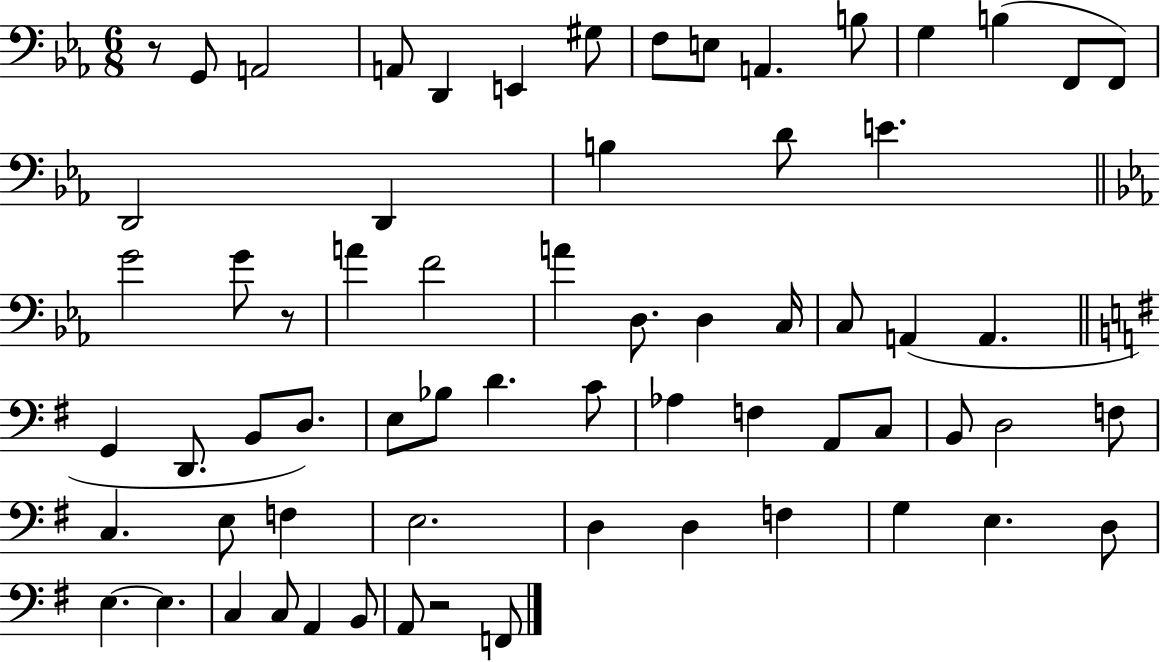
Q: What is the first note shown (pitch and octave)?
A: G2